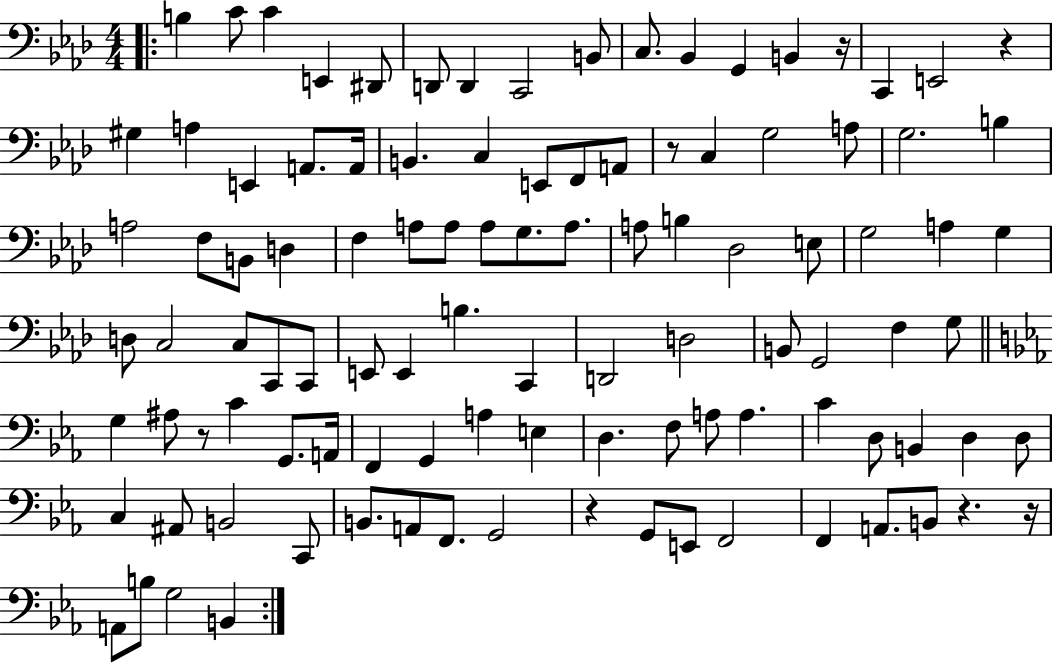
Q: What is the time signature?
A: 4/4